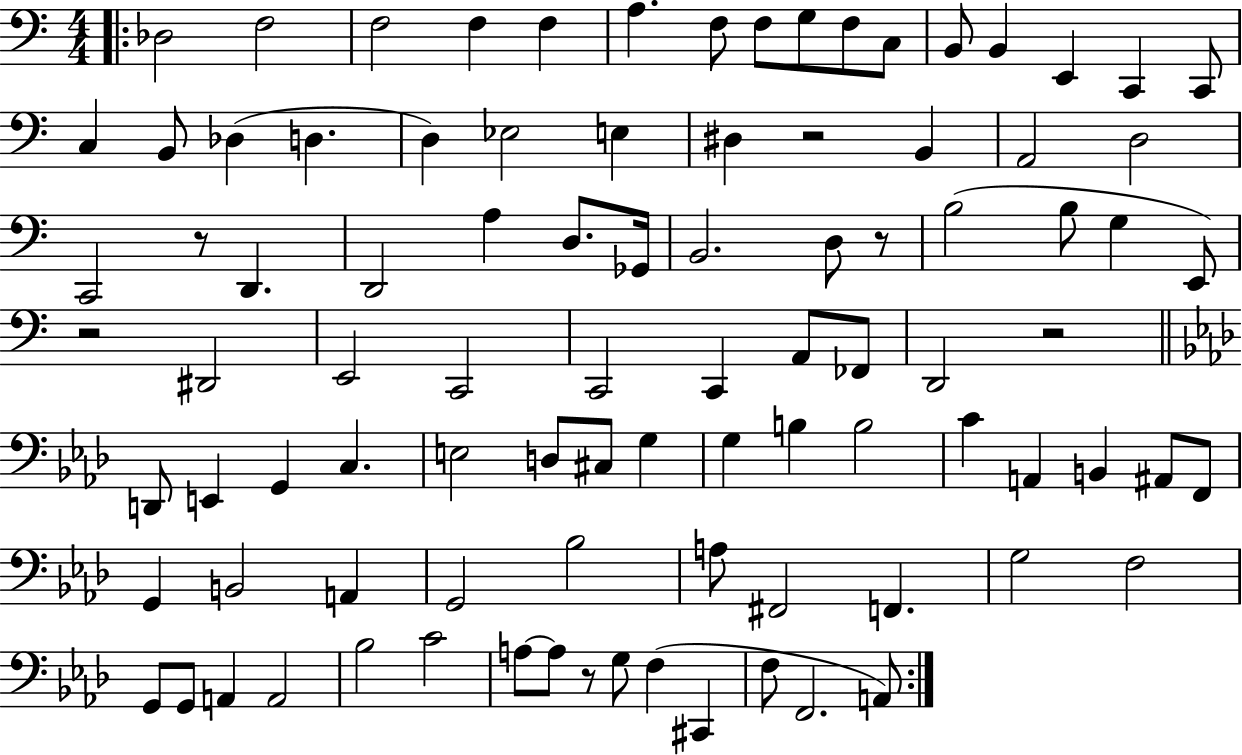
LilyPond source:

{
  \clef bass
  \numericTimeSignature
  \time 4/4
  \key c \major
  \repeat volta 2 { \bar ".|:" des2 f2 | f2 f4 f4 | a4. f8 f8 g8 f8 c8 | b,8 b,4 e,4 c,4 c,8 | \break c4 b,8 des4( d4. | d4) ees2 e4 | dis4 r2 b,4 | a,2 d2 | \break c,2 r8 d,4. | d,2 a4 d8. ges,16 | b,2. d8 r8 | b2( b8 g4 e,8) | \break r2 dis,2 | e,2 c,2 | c,2 c,4 a,8 fes,8 | d,2 r2 | \break \bar "||" \break \key aes \major d,8 e,4 g,4 c4. | e2 d8 cis8 g4 | g4 b4 b2 | c'4 a,4 b,4 ais,8 f,8 | \break g,4 b,2 a,4 | g,2 bes2 | a8 fis,2 f,4. | g2 f2 | \break g,8 g,8 a,4 a,2 | bes2 c'2 | a8~ a8 r8 g8 f4( cis,4 | f8 f,2. a,8) | \break }
}